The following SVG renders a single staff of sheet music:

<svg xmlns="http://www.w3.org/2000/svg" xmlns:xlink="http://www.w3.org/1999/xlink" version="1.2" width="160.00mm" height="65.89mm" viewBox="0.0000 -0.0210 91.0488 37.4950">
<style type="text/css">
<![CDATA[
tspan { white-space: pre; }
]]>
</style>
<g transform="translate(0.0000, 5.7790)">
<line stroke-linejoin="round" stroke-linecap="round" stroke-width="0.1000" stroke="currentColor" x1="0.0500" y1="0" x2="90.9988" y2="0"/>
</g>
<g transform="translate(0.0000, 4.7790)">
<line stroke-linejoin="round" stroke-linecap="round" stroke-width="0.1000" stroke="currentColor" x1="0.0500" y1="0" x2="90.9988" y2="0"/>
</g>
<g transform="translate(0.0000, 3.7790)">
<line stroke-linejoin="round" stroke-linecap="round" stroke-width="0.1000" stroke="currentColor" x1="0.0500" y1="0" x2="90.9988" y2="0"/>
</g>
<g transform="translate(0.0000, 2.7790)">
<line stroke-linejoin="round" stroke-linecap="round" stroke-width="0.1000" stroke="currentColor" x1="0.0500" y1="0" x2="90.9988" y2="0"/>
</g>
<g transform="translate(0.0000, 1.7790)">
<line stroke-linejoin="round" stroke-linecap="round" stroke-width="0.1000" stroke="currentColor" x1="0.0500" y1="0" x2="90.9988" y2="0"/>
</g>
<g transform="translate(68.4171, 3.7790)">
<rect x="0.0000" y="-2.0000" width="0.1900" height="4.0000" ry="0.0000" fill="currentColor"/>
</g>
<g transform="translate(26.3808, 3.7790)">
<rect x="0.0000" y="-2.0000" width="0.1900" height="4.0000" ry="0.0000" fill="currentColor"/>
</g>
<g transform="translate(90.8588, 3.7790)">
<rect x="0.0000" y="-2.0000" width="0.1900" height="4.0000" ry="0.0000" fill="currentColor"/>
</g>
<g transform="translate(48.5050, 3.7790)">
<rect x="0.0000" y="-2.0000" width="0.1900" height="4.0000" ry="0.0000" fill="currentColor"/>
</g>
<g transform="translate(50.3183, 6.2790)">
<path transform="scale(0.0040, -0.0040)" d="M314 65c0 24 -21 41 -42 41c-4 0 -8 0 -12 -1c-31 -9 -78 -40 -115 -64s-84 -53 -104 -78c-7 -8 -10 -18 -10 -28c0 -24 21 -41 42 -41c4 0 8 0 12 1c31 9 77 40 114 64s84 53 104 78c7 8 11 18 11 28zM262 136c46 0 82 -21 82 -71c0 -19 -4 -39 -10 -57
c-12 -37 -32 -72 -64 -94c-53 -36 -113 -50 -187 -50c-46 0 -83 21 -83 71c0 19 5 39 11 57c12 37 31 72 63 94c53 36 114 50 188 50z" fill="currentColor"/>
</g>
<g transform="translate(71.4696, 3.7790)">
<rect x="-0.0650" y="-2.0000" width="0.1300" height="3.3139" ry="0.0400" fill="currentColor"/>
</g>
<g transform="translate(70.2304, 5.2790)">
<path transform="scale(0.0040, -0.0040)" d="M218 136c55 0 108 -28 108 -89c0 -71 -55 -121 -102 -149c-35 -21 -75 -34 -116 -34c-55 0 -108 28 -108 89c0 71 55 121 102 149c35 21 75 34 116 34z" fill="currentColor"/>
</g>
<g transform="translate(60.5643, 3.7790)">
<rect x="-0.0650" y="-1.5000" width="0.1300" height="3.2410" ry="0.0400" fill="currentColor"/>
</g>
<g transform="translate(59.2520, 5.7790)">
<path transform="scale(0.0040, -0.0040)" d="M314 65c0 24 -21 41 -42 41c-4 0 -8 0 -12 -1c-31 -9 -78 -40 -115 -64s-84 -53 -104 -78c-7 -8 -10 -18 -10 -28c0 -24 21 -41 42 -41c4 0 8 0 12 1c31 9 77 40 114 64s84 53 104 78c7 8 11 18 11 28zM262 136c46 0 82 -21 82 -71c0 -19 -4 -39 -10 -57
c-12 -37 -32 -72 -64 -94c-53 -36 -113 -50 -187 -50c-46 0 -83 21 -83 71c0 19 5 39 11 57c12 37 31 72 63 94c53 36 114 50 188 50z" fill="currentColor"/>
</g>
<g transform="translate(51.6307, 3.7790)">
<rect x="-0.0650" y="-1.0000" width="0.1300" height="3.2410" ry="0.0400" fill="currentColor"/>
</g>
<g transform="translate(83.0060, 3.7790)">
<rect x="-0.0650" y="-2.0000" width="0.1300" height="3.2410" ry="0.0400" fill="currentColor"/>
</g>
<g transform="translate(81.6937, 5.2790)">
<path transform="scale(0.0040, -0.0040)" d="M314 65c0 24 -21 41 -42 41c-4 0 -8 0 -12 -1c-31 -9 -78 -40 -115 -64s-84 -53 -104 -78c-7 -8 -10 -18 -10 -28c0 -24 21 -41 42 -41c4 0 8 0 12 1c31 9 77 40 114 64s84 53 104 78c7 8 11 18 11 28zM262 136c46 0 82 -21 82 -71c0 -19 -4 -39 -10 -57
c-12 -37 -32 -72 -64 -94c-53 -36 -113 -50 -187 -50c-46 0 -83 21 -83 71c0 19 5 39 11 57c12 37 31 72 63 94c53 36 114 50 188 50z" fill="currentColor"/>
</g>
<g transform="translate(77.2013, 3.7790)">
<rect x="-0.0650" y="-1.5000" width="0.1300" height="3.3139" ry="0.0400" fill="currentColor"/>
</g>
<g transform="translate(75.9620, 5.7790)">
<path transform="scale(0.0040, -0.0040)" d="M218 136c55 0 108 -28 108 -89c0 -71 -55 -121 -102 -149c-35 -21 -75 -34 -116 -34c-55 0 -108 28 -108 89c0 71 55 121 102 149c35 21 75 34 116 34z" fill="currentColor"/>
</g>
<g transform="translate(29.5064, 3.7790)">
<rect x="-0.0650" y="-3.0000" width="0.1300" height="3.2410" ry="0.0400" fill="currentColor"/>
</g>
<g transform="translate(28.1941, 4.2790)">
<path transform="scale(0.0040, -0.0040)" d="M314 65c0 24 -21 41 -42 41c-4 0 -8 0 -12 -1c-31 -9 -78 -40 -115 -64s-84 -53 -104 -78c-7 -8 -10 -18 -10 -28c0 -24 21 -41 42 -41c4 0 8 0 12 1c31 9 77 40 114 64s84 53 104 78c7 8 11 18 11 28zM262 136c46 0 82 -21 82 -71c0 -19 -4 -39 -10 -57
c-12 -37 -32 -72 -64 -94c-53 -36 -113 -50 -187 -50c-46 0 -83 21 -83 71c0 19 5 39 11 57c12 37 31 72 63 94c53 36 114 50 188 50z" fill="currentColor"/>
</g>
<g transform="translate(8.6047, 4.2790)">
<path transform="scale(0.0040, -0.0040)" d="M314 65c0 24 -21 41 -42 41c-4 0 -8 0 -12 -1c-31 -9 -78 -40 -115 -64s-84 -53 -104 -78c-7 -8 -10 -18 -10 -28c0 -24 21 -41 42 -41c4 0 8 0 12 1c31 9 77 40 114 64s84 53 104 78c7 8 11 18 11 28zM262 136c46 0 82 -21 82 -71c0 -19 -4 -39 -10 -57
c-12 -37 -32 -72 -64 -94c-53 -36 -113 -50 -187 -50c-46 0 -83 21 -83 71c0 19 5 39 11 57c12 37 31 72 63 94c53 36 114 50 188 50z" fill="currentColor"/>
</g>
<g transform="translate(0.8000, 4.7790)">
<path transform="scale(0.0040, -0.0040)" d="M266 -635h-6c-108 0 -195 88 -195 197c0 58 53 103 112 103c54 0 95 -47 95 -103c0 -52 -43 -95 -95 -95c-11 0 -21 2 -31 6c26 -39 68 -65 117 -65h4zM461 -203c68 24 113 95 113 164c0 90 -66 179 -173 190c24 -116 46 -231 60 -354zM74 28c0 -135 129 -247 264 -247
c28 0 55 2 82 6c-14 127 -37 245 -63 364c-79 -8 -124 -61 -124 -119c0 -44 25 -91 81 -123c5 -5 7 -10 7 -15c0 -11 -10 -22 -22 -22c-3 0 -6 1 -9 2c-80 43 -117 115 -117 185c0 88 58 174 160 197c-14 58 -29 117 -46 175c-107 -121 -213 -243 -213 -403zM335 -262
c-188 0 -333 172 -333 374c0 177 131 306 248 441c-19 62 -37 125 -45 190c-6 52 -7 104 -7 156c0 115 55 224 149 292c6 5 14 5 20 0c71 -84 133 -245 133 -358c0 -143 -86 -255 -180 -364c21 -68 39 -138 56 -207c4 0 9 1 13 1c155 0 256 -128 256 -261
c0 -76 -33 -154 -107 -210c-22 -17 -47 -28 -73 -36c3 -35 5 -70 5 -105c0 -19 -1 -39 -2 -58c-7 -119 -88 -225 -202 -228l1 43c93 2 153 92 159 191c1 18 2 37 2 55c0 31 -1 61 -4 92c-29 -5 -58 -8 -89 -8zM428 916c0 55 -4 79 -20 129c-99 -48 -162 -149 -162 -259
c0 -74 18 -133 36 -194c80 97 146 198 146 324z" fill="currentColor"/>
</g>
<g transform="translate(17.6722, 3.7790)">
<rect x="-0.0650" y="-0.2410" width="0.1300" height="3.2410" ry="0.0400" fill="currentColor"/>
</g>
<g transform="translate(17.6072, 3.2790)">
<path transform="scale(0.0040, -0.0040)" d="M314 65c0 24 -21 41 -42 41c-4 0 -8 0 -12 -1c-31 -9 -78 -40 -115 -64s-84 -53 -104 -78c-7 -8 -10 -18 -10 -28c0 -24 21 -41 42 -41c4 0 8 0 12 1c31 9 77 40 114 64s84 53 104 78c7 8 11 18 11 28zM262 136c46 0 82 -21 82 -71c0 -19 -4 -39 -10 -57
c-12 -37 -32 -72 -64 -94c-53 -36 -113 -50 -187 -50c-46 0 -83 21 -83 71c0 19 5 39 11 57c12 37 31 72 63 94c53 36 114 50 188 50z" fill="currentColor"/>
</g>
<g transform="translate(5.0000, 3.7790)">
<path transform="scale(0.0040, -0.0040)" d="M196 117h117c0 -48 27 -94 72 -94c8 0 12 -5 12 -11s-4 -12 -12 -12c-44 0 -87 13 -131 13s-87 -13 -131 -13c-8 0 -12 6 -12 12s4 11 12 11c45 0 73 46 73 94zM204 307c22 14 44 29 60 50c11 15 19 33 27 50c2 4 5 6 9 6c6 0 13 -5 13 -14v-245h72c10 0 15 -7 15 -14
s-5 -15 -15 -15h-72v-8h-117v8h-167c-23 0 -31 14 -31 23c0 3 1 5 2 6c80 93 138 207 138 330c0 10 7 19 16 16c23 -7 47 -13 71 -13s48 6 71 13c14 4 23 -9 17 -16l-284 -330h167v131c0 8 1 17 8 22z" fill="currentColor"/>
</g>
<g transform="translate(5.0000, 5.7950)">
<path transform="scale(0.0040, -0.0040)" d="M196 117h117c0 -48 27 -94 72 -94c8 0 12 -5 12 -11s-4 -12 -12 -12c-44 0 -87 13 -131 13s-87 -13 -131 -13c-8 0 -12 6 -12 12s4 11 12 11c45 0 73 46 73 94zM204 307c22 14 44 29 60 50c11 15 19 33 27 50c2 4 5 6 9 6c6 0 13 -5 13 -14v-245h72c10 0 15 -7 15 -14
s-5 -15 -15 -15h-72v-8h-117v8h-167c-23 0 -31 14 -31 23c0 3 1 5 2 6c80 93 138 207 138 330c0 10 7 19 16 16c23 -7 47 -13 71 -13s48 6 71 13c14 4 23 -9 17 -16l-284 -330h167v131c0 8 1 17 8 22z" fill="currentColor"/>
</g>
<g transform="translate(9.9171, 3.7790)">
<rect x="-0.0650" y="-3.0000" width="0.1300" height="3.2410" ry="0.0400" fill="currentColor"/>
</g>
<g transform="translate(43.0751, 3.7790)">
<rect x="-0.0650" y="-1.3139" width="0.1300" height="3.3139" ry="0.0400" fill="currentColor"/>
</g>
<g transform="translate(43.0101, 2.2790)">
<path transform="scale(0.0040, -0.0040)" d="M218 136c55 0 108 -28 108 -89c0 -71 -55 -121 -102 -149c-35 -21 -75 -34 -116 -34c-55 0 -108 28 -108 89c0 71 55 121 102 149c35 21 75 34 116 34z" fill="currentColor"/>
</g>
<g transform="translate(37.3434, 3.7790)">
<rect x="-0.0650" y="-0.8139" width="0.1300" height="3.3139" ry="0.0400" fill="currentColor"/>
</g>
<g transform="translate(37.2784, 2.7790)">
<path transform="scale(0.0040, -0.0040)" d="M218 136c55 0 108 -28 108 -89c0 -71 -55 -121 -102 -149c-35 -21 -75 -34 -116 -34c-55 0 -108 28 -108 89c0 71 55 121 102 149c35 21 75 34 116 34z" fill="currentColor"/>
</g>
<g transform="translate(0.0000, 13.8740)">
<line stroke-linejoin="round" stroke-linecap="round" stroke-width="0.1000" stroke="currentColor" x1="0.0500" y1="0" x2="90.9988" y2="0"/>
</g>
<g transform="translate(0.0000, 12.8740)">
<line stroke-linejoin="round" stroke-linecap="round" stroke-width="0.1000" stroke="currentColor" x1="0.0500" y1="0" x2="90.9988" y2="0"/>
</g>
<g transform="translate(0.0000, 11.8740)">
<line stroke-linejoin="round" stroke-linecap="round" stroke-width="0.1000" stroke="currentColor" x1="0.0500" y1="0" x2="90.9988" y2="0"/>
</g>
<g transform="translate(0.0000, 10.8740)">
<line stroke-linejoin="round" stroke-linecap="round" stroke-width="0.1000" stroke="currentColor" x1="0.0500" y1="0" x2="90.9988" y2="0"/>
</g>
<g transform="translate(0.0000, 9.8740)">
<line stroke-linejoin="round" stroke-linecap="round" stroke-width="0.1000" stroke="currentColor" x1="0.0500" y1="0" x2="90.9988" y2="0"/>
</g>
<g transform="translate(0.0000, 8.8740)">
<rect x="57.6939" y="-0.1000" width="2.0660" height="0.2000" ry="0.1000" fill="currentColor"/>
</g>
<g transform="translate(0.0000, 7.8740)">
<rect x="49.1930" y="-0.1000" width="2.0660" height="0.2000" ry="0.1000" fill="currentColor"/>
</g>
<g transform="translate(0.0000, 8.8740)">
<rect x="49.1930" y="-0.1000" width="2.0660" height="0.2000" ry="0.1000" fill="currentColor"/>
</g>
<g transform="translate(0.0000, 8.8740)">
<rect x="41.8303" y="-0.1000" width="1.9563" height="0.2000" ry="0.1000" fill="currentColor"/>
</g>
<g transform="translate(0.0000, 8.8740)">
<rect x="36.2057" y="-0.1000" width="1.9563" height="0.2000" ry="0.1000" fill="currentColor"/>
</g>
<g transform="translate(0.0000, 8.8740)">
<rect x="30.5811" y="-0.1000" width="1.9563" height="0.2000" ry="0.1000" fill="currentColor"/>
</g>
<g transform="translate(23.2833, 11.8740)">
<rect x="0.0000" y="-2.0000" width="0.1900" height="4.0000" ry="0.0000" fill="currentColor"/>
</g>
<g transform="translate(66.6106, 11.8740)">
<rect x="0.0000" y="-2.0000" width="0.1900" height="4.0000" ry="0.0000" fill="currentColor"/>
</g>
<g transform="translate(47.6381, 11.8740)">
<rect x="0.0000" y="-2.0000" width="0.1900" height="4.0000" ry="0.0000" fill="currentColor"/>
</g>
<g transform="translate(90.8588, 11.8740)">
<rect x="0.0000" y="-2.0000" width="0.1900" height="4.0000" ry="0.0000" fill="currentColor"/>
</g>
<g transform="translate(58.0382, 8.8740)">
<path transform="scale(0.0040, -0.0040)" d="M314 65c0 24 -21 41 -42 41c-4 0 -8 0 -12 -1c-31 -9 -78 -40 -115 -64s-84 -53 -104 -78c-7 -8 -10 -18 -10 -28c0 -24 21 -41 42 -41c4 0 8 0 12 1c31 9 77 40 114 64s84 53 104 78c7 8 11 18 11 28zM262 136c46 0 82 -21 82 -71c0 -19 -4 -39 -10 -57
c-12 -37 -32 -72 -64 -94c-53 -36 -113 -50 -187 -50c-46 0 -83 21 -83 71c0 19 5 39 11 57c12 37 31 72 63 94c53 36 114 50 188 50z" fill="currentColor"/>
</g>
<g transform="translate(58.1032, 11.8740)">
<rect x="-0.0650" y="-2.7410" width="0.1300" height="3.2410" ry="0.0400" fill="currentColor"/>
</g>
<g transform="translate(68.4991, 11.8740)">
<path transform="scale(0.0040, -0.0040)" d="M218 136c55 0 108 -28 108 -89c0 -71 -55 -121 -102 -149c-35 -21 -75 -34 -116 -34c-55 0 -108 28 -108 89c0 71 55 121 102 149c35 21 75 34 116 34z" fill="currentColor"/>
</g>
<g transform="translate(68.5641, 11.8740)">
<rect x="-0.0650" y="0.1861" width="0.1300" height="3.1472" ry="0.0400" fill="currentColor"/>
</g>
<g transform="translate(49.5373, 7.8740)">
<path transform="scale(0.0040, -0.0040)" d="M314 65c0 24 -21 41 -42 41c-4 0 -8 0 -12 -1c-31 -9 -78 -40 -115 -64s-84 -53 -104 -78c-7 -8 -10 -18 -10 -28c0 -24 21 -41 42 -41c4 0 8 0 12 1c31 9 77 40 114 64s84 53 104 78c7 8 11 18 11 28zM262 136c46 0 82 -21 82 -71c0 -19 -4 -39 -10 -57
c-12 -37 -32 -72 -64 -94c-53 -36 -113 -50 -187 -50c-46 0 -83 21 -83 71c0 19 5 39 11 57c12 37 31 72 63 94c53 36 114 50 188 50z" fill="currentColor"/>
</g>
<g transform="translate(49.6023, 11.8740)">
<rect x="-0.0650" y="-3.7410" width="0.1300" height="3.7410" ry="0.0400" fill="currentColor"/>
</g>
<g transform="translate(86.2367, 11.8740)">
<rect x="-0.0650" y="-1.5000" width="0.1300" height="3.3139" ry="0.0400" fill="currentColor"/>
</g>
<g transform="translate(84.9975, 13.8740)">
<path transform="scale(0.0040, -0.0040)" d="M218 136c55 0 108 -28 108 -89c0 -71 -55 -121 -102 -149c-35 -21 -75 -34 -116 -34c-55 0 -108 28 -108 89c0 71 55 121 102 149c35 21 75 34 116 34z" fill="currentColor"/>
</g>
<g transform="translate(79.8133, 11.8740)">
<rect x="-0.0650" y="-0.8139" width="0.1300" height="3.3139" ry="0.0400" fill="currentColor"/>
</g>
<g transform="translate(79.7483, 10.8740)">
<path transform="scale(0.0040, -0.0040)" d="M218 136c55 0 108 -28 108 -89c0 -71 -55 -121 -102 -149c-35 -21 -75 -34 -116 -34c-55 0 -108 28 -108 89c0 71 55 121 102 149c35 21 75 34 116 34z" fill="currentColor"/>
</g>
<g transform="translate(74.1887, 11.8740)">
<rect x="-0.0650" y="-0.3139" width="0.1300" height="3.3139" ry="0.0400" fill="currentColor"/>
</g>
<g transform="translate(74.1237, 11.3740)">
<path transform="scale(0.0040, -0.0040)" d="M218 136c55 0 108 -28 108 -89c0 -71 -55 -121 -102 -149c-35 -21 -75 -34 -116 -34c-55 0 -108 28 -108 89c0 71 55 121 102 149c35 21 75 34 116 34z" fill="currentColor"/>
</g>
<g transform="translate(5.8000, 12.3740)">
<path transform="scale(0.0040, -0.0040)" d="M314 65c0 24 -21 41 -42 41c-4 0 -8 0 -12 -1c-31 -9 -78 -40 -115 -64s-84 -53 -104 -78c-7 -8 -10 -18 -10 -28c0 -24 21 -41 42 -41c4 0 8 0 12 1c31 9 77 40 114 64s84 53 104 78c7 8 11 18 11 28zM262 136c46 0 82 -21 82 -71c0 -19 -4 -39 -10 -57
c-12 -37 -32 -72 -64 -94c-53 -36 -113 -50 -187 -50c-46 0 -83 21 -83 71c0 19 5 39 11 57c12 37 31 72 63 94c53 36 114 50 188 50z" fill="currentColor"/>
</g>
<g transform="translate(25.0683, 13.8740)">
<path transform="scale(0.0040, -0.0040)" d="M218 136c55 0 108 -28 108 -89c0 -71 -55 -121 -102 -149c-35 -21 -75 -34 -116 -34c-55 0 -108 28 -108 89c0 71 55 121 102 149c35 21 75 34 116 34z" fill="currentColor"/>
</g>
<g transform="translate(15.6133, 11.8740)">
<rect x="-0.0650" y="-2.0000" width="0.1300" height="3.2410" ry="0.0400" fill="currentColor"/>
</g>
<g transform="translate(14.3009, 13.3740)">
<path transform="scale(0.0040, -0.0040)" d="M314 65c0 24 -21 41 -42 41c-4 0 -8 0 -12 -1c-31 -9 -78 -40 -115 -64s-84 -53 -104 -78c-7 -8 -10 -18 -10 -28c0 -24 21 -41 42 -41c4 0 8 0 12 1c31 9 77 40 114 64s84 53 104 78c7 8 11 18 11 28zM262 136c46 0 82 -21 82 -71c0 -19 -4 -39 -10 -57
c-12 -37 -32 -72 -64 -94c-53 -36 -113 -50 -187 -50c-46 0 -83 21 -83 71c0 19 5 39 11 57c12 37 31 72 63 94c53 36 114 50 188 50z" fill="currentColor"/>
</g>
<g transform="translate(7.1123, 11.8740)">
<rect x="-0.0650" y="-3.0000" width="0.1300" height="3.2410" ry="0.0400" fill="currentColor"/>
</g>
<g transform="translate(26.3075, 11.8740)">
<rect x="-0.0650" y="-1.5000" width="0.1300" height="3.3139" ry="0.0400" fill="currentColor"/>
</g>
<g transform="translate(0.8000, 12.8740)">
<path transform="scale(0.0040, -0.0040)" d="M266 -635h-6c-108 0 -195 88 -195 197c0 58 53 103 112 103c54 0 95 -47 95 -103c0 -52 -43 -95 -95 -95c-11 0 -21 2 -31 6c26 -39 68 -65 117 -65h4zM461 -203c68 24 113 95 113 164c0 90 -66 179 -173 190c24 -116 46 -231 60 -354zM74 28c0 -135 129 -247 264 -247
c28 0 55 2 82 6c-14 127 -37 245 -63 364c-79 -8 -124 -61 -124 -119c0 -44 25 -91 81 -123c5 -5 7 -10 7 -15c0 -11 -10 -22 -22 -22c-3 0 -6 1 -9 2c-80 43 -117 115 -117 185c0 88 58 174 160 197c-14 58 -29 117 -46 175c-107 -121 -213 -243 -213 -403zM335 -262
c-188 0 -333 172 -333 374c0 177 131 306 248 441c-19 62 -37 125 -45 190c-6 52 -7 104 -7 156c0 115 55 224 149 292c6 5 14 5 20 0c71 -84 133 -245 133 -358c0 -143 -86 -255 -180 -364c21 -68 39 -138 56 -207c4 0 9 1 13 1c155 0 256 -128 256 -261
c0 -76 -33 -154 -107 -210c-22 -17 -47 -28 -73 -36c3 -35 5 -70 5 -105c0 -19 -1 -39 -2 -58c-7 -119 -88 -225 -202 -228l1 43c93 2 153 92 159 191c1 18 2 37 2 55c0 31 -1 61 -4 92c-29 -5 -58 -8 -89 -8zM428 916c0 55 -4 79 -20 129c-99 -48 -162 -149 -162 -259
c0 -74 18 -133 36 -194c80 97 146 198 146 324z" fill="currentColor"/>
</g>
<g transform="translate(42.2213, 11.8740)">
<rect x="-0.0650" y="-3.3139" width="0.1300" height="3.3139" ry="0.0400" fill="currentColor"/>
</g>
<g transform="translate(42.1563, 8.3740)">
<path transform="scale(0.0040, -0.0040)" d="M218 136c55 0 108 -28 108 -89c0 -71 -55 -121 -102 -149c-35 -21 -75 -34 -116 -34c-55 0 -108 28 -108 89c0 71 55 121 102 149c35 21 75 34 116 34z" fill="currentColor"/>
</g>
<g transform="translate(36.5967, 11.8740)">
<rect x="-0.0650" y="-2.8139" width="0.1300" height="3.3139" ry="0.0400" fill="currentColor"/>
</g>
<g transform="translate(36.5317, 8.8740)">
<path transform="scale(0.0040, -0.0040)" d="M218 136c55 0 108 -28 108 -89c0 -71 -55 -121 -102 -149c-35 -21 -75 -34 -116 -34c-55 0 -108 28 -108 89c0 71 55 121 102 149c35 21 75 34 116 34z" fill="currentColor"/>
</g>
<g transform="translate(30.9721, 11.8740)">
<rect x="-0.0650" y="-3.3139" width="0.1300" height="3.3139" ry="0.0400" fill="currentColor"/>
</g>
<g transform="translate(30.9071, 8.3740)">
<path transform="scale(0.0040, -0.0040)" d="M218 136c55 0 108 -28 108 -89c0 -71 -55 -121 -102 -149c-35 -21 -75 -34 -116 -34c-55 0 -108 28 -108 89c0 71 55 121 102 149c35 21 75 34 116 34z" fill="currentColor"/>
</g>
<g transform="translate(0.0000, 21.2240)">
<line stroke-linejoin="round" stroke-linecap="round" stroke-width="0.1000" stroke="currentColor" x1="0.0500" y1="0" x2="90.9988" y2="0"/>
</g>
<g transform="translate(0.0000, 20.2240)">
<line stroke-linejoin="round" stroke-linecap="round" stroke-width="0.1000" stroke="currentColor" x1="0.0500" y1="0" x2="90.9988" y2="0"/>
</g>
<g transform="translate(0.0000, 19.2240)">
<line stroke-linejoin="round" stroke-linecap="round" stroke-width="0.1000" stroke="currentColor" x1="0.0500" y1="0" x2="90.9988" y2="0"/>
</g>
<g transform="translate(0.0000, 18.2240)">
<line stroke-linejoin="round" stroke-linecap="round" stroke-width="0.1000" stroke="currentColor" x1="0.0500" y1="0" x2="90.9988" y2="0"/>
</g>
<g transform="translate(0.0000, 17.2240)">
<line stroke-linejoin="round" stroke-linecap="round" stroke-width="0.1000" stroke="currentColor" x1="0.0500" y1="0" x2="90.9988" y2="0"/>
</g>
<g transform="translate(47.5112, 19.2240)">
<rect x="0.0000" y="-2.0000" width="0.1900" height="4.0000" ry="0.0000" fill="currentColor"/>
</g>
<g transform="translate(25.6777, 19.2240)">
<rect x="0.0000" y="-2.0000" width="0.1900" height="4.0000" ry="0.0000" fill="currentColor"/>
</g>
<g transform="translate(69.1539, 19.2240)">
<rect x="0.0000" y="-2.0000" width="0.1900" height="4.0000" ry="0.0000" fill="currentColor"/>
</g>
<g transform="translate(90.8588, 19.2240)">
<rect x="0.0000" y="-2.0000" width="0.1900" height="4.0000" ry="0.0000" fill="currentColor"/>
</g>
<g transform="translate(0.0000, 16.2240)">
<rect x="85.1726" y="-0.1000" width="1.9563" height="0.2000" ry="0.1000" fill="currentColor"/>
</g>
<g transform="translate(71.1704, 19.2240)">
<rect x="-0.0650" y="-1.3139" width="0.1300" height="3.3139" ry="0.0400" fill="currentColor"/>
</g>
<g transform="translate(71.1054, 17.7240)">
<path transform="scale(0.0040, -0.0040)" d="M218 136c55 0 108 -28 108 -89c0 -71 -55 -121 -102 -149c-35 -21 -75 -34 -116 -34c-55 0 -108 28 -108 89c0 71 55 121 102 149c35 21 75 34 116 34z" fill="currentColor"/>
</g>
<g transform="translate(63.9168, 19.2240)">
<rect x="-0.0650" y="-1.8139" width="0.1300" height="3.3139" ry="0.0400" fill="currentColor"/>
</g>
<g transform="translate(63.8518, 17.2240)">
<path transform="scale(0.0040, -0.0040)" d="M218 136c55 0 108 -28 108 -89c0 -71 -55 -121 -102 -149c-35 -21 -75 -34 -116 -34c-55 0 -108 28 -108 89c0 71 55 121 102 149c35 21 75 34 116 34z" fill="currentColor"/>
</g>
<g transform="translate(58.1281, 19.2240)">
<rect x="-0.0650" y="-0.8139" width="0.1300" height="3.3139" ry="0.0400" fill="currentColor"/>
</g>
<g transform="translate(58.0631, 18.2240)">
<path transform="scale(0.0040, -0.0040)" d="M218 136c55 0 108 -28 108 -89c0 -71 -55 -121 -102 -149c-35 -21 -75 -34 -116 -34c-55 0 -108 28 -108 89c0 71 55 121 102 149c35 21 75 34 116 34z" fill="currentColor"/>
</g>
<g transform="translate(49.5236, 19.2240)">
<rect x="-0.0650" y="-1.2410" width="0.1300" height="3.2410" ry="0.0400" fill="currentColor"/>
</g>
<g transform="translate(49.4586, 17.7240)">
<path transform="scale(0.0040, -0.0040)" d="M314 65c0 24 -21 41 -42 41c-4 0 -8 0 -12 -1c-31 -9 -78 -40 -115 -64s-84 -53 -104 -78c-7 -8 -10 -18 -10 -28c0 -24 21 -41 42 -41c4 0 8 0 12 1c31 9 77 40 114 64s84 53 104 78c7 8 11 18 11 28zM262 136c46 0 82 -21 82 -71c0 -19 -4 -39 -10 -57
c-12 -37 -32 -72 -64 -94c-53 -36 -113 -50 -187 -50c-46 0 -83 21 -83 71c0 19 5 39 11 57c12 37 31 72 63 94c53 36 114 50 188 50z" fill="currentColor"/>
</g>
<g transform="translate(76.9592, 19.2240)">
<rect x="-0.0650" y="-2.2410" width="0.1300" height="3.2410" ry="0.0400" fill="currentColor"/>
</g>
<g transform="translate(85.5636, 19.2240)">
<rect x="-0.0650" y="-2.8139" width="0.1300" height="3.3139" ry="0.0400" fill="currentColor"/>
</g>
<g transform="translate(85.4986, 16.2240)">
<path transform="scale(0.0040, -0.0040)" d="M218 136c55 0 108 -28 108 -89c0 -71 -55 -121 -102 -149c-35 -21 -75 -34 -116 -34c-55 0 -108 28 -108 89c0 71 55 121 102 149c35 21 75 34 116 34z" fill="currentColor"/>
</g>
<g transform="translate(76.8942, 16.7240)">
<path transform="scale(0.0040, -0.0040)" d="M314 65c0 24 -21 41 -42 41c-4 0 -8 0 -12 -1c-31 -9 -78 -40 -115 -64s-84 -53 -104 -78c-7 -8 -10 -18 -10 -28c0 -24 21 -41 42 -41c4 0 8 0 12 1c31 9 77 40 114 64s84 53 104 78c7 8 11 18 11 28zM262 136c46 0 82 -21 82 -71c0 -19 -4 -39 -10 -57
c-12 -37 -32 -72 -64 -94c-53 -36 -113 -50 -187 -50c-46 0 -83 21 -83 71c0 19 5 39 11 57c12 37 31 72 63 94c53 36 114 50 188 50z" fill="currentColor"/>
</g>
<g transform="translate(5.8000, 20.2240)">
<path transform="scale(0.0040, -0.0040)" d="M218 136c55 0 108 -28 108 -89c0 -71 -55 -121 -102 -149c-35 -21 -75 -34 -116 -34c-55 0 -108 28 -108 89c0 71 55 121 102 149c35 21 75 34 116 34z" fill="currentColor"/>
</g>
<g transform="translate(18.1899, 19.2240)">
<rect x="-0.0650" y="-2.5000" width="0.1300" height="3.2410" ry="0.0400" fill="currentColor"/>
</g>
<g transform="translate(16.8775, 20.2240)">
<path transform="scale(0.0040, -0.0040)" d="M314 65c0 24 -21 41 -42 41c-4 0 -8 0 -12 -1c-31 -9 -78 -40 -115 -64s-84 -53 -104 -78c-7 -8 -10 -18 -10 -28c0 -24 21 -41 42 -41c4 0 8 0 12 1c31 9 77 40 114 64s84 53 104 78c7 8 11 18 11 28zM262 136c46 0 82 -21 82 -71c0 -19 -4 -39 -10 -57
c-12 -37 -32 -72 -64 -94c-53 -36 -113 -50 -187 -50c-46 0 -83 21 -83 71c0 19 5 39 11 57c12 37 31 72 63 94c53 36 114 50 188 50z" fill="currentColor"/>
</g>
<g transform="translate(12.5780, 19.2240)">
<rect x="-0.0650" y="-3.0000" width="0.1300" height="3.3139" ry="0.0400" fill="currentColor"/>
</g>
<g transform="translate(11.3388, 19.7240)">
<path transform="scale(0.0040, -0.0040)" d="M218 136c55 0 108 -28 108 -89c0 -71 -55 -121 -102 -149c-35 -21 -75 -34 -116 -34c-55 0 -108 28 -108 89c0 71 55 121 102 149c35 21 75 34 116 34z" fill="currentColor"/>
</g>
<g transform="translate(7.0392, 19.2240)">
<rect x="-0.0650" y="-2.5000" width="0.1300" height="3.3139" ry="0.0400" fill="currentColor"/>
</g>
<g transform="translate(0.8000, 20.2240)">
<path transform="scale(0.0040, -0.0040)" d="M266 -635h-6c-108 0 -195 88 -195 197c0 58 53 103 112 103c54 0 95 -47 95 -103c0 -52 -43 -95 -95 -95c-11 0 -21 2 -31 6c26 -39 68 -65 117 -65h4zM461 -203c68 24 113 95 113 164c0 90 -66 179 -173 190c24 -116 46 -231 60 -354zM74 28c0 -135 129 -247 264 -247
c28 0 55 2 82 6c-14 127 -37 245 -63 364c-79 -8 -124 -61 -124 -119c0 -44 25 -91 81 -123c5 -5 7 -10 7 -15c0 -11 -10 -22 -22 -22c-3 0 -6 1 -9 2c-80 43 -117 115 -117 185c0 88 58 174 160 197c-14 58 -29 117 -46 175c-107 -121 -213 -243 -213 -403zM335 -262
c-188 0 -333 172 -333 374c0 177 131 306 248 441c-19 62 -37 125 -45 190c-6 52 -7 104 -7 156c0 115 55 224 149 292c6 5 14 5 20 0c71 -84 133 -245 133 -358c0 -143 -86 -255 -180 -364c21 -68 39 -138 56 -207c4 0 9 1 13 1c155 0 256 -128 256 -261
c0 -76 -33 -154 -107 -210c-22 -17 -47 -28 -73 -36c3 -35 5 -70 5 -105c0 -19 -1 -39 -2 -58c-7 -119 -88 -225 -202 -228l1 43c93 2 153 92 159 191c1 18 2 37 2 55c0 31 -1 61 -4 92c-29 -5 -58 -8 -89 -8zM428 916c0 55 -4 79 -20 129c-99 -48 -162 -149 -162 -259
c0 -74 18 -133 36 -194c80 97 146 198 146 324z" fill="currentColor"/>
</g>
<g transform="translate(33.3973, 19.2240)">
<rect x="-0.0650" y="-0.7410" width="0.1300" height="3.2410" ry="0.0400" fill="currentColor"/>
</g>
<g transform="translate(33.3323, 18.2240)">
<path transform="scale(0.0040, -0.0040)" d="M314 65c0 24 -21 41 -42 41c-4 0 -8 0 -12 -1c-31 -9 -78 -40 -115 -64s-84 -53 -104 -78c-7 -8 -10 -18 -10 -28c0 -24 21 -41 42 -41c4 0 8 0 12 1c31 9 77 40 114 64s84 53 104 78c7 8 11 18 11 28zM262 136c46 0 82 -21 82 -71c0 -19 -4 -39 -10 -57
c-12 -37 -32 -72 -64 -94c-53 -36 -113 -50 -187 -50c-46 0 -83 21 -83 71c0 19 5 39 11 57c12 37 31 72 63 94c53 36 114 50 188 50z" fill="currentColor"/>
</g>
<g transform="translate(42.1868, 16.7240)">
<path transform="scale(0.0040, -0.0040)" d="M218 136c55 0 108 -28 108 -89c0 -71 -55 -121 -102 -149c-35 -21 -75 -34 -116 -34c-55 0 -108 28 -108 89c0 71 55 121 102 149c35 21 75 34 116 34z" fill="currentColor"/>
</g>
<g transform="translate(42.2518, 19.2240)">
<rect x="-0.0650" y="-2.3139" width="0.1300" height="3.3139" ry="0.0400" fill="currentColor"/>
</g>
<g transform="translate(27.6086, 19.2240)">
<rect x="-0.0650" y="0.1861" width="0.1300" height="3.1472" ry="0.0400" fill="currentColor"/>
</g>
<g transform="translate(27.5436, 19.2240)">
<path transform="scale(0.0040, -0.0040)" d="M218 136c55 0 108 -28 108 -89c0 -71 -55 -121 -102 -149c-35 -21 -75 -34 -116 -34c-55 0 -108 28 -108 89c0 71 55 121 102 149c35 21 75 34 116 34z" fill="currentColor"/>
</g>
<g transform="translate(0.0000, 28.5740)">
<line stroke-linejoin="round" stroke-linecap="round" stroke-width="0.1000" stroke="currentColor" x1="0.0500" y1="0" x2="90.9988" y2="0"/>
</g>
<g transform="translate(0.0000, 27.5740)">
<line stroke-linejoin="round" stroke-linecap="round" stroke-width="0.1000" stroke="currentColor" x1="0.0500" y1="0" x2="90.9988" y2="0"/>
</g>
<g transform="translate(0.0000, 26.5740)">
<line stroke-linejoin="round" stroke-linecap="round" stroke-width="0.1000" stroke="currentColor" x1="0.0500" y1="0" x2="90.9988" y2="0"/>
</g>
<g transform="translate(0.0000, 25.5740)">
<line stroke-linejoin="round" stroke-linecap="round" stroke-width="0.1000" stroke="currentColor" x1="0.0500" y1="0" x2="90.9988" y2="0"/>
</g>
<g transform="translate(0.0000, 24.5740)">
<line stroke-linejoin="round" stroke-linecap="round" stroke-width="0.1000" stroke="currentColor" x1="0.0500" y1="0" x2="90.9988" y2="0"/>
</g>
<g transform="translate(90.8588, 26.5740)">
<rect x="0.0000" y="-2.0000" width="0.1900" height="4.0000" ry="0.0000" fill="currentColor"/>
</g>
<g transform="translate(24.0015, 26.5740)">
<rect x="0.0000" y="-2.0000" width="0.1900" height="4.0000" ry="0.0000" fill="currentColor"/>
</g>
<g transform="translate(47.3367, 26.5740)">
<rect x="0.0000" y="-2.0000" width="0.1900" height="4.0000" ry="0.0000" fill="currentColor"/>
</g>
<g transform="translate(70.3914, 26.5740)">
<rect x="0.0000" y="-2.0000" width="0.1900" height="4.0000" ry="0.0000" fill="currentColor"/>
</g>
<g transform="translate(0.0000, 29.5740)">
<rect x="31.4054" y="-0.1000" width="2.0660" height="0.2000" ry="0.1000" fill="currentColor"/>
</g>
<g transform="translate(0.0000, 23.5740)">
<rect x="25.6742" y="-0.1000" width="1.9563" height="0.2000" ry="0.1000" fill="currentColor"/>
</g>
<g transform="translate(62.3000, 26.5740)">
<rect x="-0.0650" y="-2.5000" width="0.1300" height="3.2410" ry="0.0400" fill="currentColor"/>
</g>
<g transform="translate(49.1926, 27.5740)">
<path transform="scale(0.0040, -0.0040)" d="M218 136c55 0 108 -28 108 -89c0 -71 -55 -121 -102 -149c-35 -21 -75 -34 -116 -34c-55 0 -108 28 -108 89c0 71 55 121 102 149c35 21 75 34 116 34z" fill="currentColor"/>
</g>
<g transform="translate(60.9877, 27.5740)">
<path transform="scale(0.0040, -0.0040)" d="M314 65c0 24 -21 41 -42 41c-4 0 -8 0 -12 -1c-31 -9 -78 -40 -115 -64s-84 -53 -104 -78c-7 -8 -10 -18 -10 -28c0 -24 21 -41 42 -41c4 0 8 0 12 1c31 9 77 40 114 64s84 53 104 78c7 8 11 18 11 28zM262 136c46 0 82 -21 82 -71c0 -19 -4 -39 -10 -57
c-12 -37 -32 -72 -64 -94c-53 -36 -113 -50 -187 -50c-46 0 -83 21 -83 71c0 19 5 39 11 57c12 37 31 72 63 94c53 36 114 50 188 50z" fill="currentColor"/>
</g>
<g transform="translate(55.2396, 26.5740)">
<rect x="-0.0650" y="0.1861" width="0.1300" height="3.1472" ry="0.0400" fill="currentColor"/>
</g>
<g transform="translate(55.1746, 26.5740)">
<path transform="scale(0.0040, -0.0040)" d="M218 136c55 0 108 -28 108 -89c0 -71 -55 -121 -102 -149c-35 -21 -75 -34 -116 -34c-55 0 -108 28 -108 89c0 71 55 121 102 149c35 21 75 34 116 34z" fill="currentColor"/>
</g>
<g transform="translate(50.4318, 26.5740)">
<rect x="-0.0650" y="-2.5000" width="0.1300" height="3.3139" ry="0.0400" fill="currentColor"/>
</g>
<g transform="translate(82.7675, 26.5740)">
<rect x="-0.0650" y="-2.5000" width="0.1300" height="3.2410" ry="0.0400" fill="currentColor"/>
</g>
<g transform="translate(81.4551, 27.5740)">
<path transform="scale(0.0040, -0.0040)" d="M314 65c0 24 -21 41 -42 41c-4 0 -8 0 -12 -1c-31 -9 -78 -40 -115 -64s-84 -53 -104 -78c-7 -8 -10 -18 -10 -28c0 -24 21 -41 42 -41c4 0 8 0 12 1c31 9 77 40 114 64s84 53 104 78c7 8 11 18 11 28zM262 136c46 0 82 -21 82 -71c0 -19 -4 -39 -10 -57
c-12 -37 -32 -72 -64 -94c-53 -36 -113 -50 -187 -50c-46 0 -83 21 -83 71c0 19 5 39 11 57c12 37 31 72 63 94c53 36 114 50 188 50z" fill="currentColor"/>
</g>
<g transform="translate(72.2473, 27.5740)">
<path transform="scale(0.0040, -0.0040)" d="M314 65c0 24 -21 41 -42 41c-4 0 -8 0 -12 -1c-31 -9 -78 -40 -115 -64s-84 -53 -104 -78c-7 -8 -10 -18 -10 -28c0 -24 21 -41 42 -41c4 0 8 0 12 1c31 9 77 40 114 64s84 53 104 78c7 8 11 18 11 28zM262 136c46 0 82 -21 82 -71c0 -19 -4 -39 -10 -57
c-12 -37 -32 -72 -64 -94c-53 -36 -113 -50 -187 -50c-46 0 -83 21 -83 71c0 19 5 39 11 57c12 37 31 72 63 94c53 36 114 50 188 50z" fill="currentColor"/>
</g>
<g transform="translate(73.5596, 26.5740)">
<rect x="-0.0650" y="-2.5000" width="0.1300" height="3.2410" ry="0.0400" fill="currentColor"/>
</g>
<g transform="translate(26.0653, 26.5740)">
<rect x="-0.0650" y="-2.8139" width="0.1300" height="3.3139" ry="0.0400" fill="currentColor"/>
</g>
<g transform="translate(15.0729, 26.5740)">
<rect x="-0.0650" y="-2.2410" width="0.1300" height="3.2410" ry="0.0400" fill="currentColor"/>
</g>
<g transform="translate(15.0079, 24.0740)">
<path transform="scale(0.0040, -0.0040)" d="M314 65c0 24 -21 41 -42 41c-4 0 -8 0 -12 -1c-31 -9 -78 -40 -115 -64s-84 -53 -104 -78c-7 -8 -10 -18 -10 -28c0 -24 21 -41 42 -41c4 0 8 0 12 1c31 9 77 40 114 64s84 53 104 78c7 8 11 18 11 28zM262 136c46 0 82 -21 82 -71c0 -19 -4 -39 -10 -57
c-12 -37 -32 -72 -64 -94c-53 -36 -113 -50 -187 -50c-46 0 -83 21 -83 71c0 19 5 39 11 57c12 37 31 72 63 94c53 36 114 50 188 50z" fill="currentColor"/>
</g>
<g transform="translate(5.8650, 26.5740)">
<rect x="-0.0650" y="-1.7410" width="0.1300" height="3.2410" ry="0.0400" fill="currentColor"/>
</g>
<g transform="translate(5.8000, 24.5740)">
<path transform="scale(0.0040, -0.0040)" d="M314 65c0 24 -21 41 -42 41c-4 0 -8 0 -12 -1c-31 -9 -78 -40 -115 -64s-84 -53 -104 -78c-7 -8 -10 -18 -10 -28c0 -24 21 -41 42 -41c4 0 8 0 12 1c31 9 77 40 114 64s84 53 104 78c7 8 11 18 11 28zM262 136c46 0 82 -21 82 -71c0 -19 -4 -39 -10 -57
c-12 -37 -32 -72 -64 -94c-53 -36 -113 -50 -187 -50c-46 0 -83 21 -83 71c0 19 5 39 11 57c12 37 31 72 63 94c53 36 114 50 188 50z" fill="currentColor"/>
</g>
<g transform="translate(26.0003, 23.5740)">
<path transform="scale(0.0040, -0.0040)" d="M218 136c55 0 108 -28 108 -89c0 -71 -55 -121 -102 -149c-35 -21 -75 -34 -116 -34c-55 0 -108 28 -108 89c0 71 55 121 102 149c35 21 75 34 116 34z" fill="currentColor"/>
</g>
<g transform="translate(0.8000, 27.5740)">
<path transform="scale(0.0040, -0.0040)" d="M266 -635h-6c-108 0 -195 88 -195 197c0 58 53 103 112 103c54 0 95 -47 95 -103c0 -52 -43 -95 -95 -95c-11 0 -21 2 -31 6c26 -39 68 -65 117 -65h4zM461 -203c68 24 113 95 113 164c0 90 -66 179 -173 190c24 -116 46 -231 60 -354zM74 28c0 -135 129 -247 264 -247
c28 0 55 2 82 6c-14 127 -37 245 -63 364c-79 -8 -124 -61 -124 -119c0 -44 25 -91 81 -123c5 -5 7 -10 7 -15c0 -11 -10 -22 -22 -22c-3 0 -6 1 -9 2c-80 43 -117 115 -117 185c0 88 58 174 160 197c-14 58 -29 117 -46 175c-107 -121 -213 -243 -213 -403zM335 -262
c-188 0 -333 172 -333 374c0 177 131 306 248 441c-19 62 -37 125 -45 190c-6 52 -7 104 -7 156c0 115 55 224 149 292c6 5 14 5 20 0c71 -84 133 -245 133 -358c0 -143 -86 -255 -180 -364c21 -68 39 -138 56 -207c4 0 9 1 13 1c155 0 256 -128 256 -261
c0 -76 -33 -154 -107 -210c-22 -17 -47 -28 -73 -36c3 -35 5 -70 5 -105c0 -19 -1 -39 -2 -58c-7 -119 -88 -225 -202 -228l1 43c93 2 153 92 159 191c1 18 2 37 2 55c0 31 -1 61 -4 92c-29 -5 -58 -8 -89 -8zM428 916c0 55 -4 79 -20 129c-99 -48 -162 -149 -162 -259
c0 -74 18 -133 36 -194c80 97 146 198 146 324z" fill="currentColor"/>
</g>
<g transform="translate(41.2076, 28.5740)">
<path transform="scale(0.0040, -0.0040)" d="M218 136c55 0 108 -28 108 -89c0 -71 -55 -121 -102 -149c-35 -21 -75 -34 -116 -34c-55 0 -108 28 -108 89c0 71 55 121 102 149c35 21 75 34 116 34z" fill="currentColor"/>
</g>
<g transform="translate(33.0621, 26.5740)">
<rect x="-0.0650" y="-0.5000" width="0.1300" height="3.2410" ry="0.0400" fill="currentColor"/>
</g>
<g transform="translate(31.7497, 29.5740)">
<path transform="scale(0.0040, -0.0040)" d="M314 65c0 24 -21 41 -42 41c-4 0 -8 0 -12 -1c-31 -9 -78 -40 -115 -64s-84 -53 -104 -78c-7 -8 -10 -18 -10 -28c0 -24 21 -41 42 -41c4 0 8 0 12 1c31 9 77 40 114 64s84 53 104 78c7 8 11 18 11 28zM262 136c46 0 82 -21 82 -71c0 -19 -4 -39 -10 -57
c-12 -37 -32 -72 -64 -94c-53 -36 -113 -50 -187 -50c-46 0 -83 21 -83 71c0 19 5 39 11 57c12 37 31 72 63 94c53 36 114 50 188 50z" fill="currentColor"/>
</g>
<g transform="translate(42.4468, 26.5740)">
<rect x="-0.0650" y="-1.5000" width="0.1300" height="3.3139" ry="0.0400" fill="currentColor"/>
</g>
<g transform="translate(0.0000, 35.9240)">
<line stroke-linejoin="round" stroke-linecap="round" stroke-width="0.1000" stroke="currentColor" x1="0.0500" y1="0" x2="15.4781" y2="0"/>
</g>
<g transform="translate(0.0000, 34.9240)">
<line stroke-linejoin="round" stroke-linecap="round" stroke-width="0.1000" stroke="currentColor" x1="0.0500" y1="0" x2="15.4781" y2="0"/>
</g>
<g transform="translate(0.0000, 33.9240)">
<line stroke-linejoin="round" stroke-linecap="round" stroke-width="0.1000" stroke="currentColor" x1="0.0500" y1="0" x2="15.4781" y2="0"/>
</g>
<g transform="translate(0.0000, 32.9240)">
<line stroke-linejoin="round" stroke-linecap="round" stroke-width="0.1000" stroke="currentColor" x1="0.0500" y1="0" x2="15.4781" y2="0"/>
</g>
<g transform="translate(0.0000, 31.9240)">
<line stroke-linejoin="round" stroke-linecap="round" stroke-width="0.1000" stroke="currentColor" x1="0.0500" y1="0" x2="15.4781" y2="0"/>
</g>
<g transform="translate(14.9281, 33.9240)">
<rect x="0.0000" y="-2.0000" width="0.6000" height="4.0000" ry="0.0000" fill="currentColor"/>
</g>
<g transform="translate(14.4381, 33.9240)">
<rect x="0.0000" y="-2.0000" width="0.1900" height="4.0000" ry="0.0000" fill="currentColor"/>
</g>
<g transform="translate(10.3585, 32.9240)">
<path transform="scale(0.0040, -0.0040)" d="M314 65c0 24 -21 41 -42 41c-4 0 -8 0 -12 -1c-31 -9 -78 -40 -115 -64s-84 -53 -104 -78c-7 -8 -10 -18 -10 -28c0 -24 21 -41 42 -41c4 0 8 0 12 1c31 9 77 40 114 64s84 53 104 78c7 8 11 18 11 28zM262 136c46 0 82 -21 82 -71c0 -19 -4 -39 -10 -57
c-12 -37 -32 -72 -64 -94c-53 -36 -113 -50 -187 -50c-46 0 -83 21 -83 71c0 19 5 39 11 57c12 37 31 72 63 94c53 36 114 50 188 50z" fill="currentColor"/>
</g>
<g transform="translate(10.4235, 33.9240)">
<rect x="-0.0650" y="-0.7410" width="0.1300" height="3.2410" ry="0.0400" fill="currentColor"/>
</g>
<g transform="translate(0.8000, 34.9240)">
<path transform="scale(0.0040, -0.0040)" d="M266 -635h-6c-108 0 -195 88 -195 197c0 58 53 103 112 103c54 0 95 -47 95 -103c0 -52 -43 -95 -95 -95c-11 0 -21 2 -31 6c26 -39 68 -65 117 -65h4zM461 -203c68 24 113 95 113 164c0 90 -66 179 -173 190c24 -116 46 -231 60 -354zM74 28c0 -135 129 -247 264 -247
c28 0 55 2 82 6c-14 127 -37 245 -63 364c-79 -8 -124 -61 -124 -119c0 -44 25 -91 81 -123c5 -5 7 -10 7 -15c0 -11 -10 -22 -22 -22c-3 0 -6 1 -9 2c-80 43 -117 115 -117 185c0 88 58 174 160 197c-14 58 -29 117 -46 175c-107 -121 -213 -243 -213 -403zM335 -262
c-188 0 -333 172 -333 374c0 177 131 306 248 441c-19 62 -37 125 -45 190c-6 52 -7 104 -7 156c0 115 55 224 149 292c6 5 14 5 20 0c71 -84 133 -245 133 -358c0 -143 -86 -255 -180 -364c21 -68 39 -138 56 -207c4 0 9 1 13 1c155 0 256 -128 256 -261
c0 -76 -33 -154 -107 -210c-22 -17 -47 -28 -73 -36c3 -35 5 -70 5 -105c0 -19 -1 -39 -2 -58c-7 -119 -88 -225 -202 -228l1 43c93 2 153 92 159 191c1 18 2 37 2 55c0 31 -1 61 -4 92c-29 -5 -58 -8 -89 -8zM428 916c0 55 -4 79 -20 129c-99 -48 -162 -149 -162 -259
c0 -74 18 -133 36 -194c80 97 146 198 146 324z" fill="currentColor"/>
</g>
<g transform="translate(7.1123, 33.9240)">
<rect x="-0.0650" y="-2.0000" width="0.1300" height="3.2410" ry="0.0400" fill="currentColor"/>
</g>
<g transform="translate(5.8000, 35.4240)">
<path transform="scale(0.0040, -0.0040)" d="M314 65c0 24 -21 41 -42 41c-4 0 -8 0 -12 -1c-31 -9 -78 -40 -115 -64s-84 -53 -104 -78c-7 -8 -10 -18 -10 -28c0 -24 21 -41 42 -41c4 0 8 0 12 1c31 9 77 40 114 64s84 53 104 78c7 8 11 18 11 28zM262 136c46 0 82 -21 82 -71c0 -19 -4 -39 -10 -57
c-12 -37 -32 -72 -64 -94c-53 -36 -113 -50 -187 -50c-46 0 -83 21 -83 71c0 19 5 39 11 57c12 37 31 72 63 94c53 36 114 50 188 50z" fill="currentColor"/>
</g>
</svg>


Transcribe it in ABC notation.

X:1
T:
M:4/4
L:1/8
K:C
A4 c4 | A4 d2 e2 | D4 E4 | F2 E2 F4 |
A4 F4 | E2 b2 a2 b2 | c'4 a4 | B2 c2 d2 E2 |
G2 A2 G4 | B2 d4 g2 | e4 d2 f2 | e2 g4 a2 |
f4 g4 | a2 C4 E2 | G2 B2 G4 | G4 G4 |
F4 d4 |]